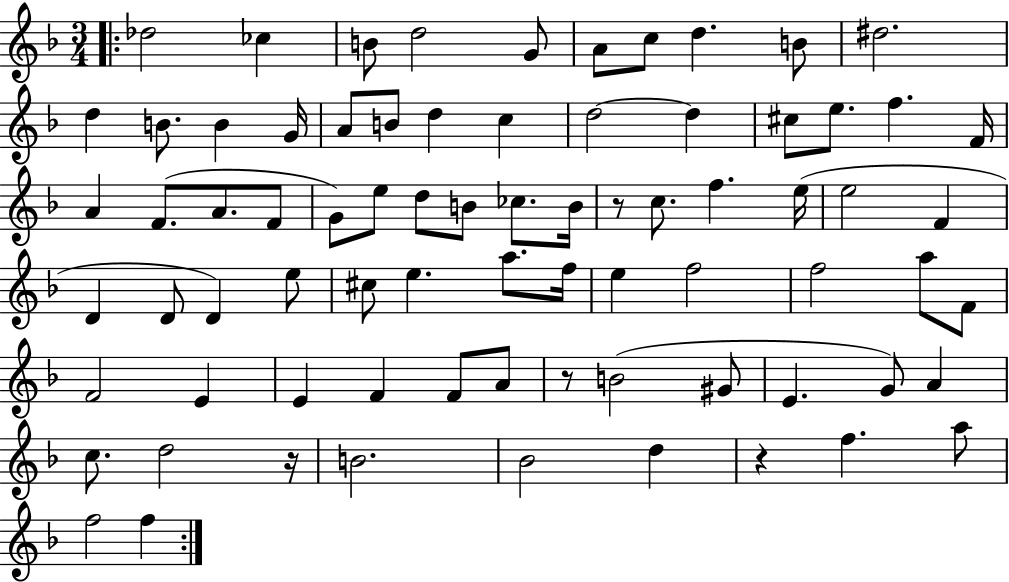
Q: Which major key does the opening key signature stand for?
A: F major